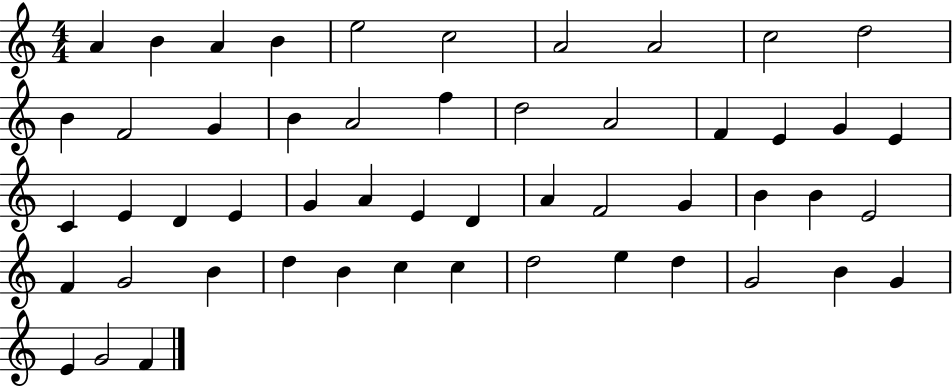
{
  \clef treble
  \numericTimeSignature
  \time 4/4
  \key c \major
  a'4 b'4 a'4 b'4 | e''2 c''2 | a'2 a'2 | c''2 d''2 | \break b'4 f'2 g'4 | b'4 a'2 f''4 | d''2 a'2 | f'4 e'4 g'4 e'4 | \break c'4 e'4 d'4 e'4 | g'4 a'4 e'4 d'4 | a'4 f'2 g'4 | b'4 b'4 e'2 | \break f'4 g'2 b'4 | d''4 b'4 c''4 c''4 | d''2 e''4 d''4 | g'2 b'4 g'4 | \break e'4 g'2 f'4 | \bar "|."
}